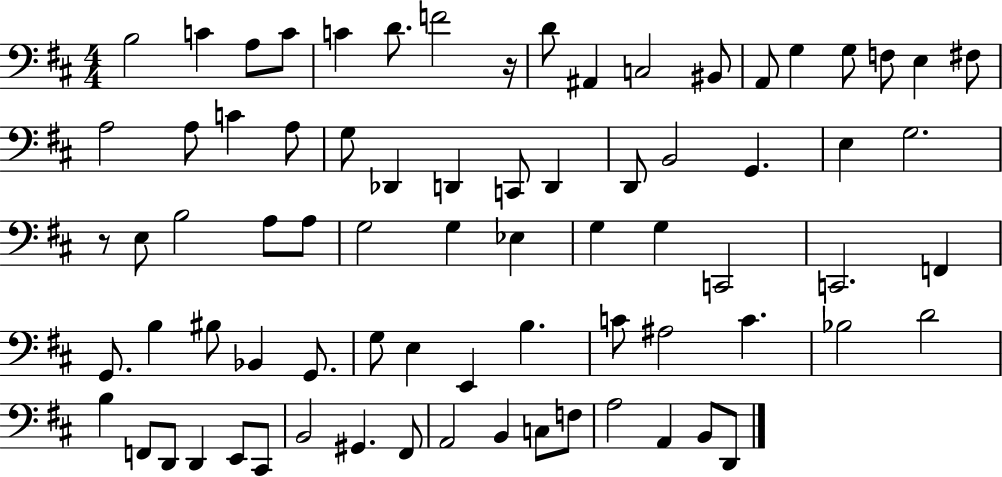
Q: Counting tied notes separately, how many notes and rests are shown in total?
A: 76